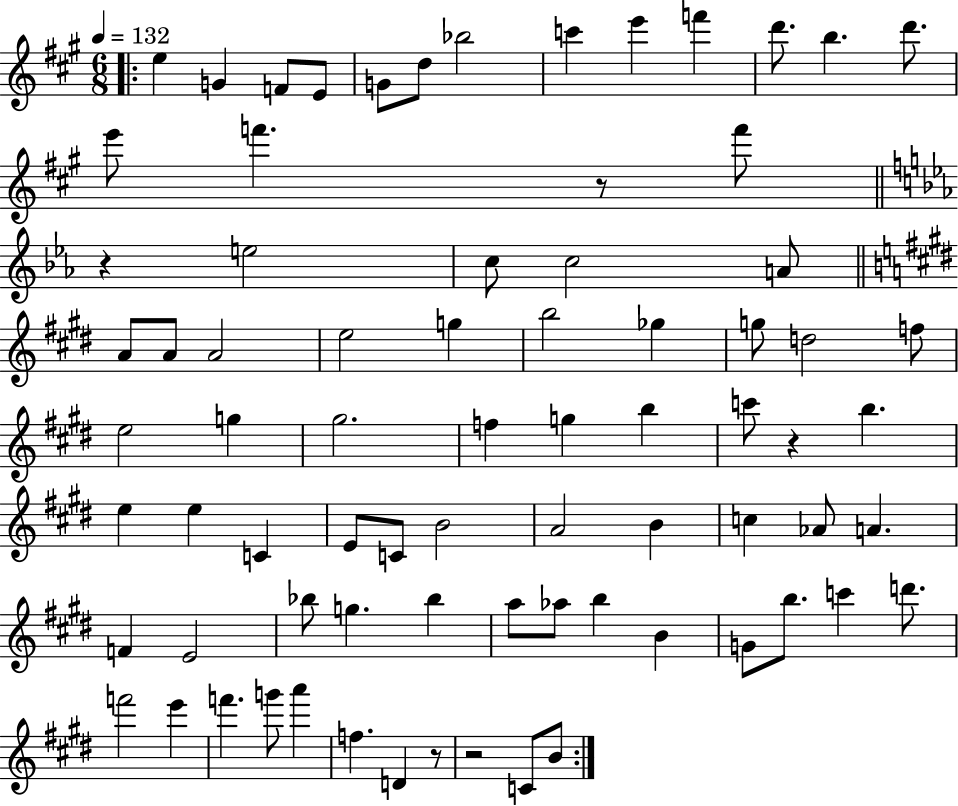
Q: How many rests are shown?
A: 5